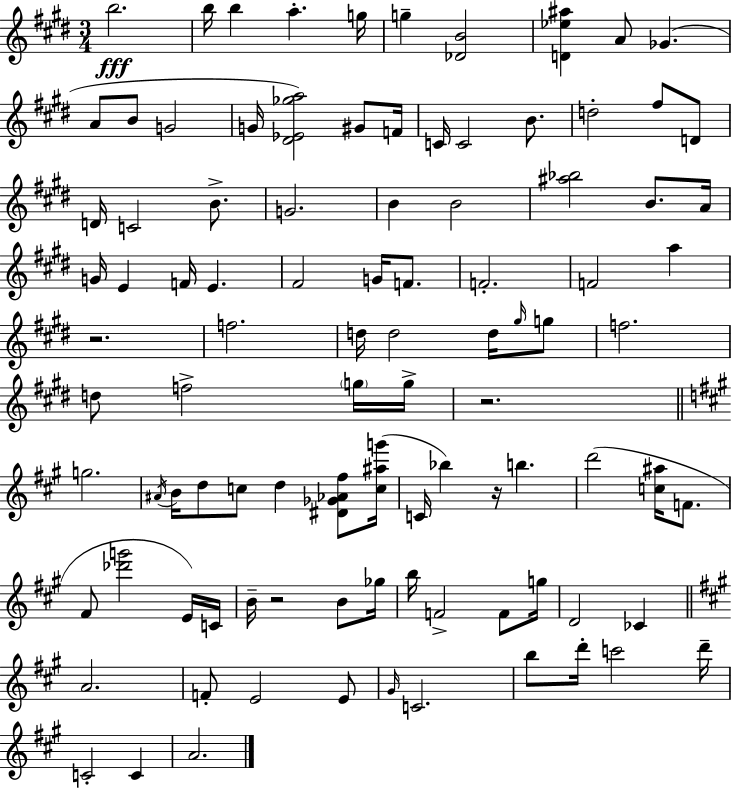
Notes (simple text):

B5/h. B5/s B5/q A5/q. G5/s G5/q [Db4,B4]/h [D4,Eb5,A#5]/q A4/e Gb4/q. A4/e B4/e G4/h G4/s [D#4,Eb4,Gb5,A5]/h G#4/e F4/s C4/s C4/h B4/e. D5/h F#5/e D4/e D4/s C4/h B4/e. G4/h. B4/q B4/h [A#5,Bb5]/h B4/e. A4/s G4/s E4/q F4/s E4/q. F#4/h G4/s F4/e. F4/h. F4/h A5/q R/h. F5/h. D5/s D5/h D5/s {G#5/s} G5/e F5/h. D5/e F5/h G5/s G5/s R/h. G5/h. {A#4/s} B4/s D5/e C5/e D5/q [D#4,Gb4,Ab4,F#5]/e [C5,A#5,G6]/s C4/s Bb5/q R/s B5/q. D6/h [C5,A#5]/s F4/e. F#4/e [Db6,G6]/h E4/s C4/s B4/s R/h B4/e Gb5/s B5/s F4/h F4/e G5/s D4/h Cb4/q A4/h. F4/e E4/h E4/e {G#4/s} C4/h. B5/e D6/s C6/h D6/s C4/h C4/q A4/h.